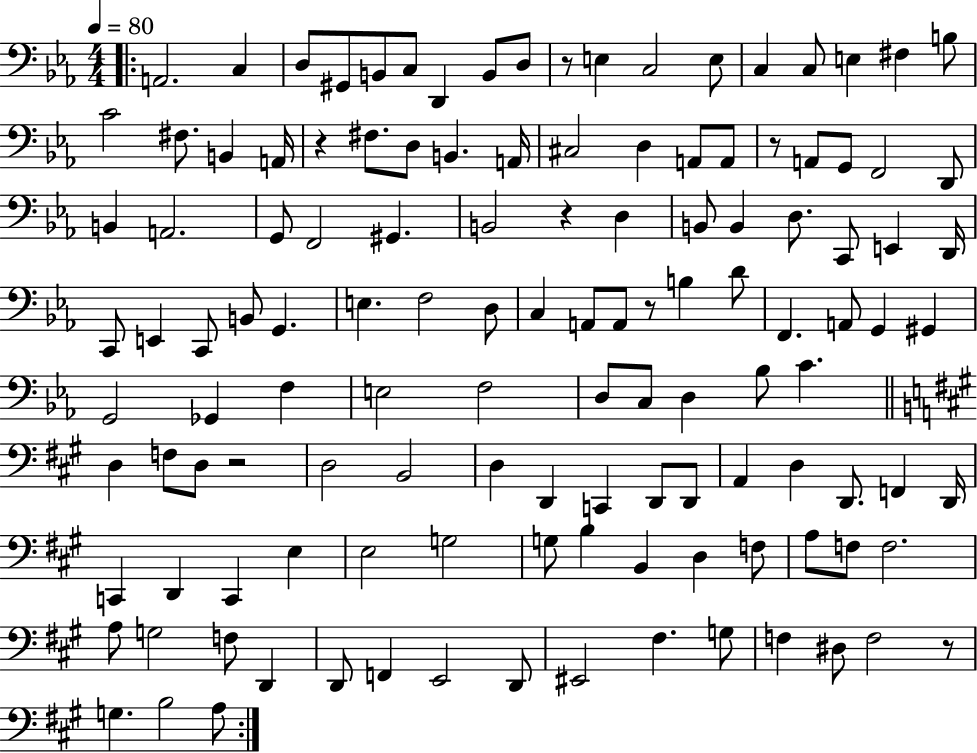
X:1
T:
M:4/4
L:1/8
Q:1/4=80
K:Eb clef=bass
|: =A,,6 C,2 | D, ^G,, =B,, C, D,,2 =B,, D, | z =E,2 C,4 =E, | C,2 C, =E,2 ^F,2 =B, |
C4 ^F,3/2 =B,,2 =A,,/2 | z2 ^F,3/2 D, =B,,3 =A,,/2 | ^C,4 D,2 =A,, =A,, | z =A,, G,, F,,4 D,, |
=B,,2 =A,,6 | G,, F,,4 ^G,,3 | =B,,4 z2 D,2 | =B,, =B,,2 D,3/2 C,, =E,,2 D,,/2 |
C,, =E,,2 C,, =B,, G,,3 | =E,3 F,4 D, | C,2 =A,, =A,, z =B,2 D | F,,3 =A,, G,,2 ^G,,2 |
G,,4 _G,,2 F,2 | =E,4 F,4 | D, C, D,2 B, C3 ||
K:A clef=bass
D,2 =F, D, z4 | D,4 B,,4 | D,2 D,,2 =C,,2 D,, D,, | A,,2 D,2 D,,3/2 =F,,2 D,,/2 |
=C,,2 D,,2 =C,,2 E,2 | E,4 =G,4 | =G, B,2 B,,2 D,2 =F, | A, =F, =F,6 |
A, =G,4 =F, D,,2 | D,, =F,,2 E,,4 D,, | ^E,,4 F,3 =G, | =F,2 ^D, =F,4 z |
=G,3 B,4 A, :|